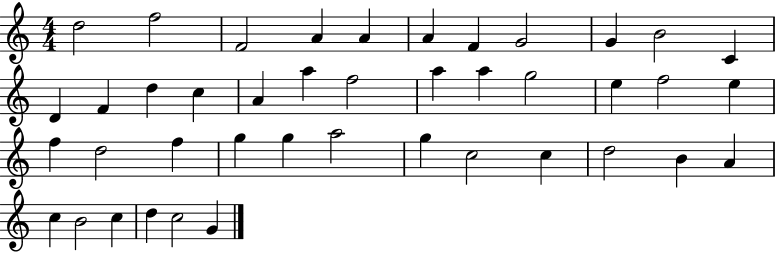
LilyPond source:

{
  \clef treble
  \numericTimeSignature
  \time 4/4
  \key c \major
  d''2 f''2 | f'2 a'4 a'4 | a'4 f'4 g'2 | g'4 b'2 c'4 | \break d'4 f'4 d''4 c''4 | a'4 a''4 f''2 | a''4 a''4 g''2 | e''4 f''2 e''4 | \break f''4 d''2 f''4 | g''4 g''4 a''2 | g''4 c''2 c''4 | d''2 b'4 a'4 | \break c''4 b'2 c''4 | d''4 c''2 g'4 | \bar "|."
}